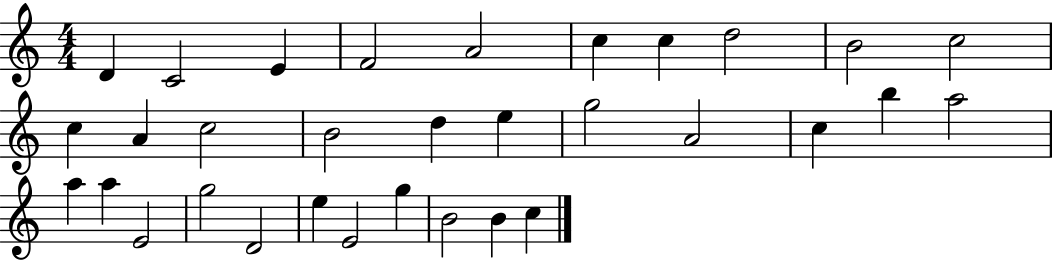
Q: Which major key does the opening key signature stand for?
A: C major